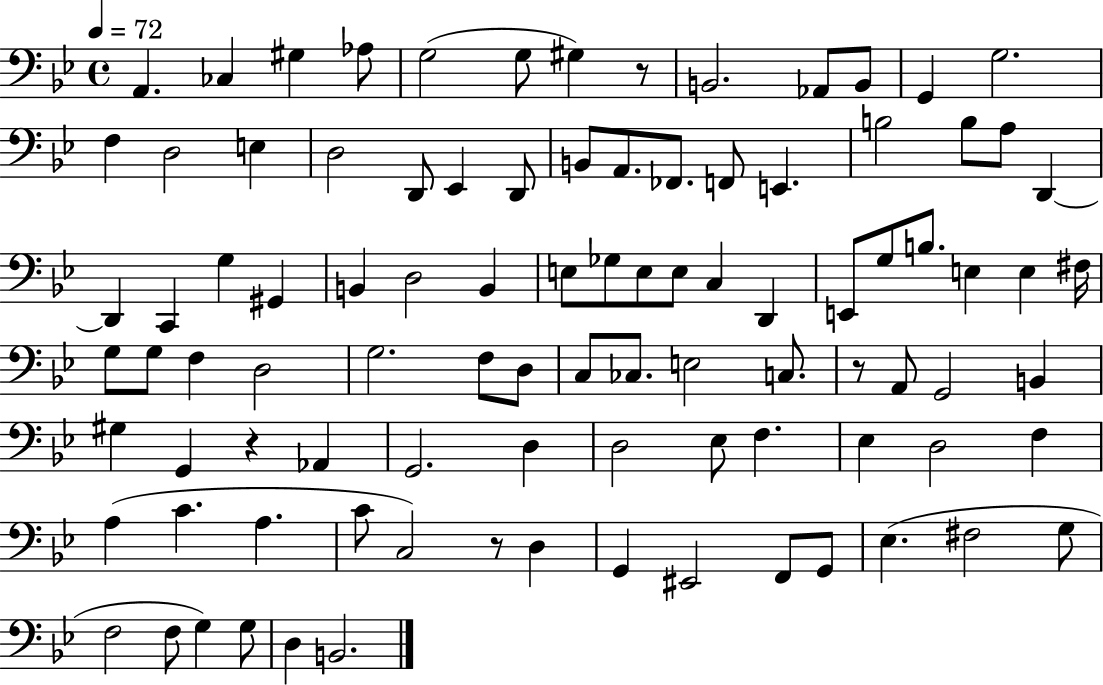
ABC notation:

X:1
T:
M:C
L:1/8
Q:1/4=72
K:Bb clef=bass
A,,3 _C,2 ^G,2 _A, | (G,4 G, ^G,2) z | =B,,6 _A,, =B,, | G,,2 G,6 |
F,2 D,4 =E,2 | D,4 D,, E,,2 D,, | =B,, A,,3/2 _F,,3/2 =F,, =E,,3 | =B,4 =B, A, D,,2- |
D,,2 C,,2 G,2 ^G,,2 | =B,,2 D,4 =B,,2 | =E, _G, =E, =E, C,2 D,,2 | =E,, G, =B,3/2 =E,2 =E,2 ^F,/2 |
G, G, F,2 D,4 | G,6 F, D, | C, _C,3/2 =E,4 =C,3/2 | z A,, G,,4 =B,,2 |
^G,2 =G,,2 z2 _A,,2 | G,,6 D,2 | D,4 E, F,3 | E,2 D,4 F,2 |
(A,2 C3 A,3 | C C,4) z D,2 | G,,2 ^E,,4 F,, G,, | (E,3 ^F,4 G, |
F,4 F, G,2) G, | D,2 =B,,6 |]